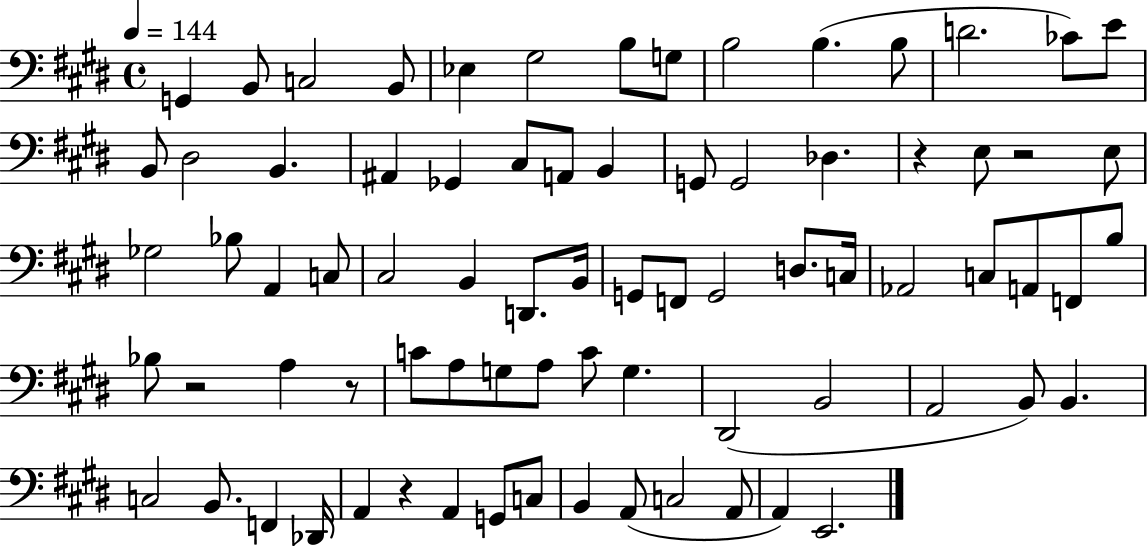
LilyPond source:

{
  \clef bass
  \time 4/4
  \defaultTimeSignature
  \key e \major
  \tempo 4 = 144
  g,4 b,8 c2 b,8 | ees4 gis2 b8 g8 | b2 b4.( b8 | d'2. ces'8) e'8 | \break b,8 dis2 b,4. | ais,4 ges,4 cis8 a,8 b,4 | g,8 g,2 des4. | r4 e8 r2 e8 | \break ges2 bes8 a,4 c8 | cis2 b,4 d,8. b,16 | g,8 f,8 g,2 d8. c16 | aes,2 c8 a,8 f,8 b8 | \break bes8 r2 a4 r8 | c'8 a8 g8 a8 c'8 g4. | dis,2( b,2 | a,2 b,8) b,4. | \break c2 b,8. f,4 des,16 | a,4 r4 a,4 g,8 c8 | b,4 a,8( c2 a,8 | a,4) e,2. | \break \bar "|."
}